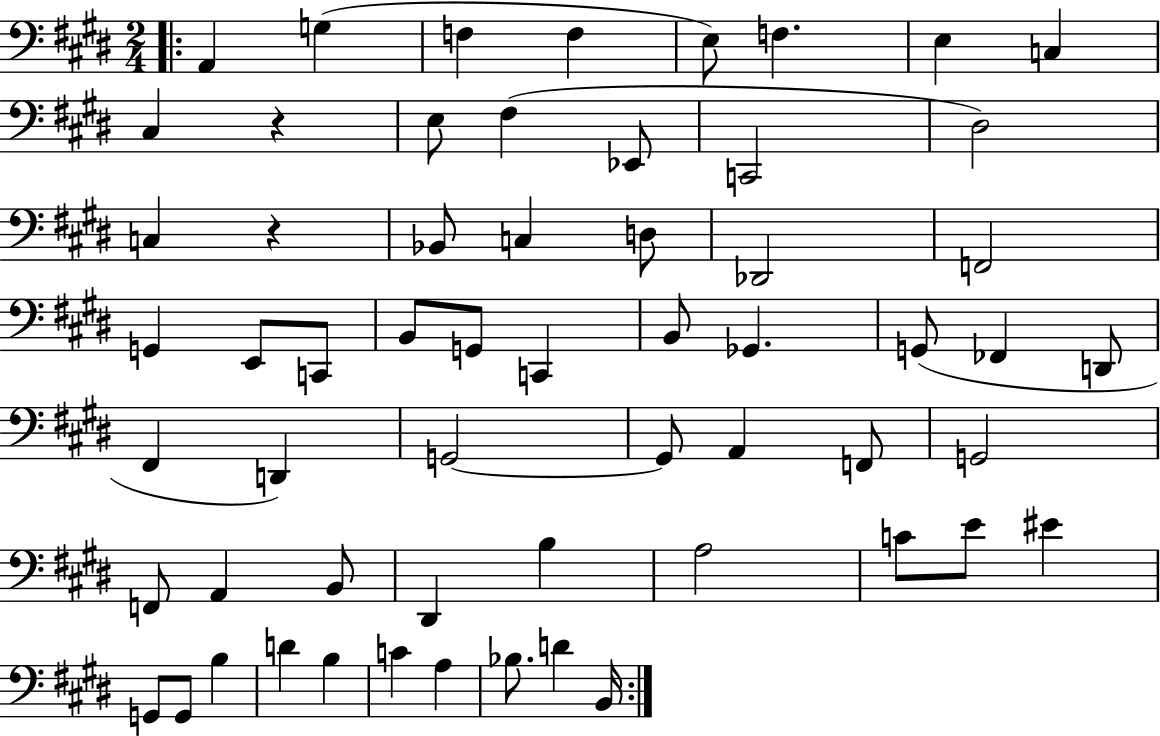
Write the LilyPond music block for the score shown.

{
  \clef bass
  \numericTimeSignature
  \time 2/4
  \key e \major
  \repeat volta 2 { \bar ".|:" a,4 g4( | f4 f4 | e8) f4. | e4 c4 | \break cis4 r4 | e8 fis4( ees,8 | c,2 | dis2) | \break c4 r4 | bes,8 c4 d8 | des,2 | f,2 | \break g,4 e,8 c,8 | b,8 g,8 c,4 | b,8 ges,4. | g,8( fes,4 d,8 | \break fis,4 d,4) | g,2~ | g,8 a,4 f,8 | g,2 | \break f,8 a,4 b,8 | dis,4 b4 | a2 | c'8 e'8 eis'4 | \break g,8 g,8 b4 | d'4 b4 | c'4 a4 | bes8. d'4 b,16 | \break }
}